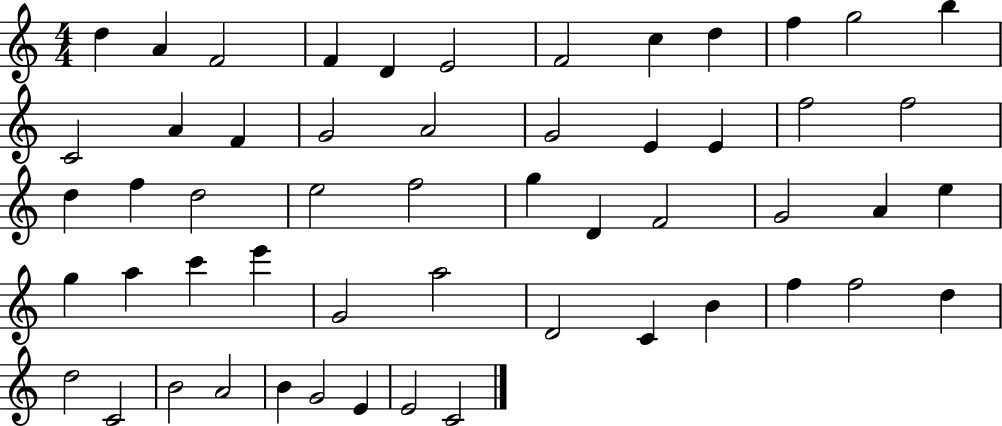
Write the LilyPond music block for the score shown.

{
  \clef treble
  \numericTimeSignature
  \time 4/4
  \key c \major
  d''4 a'4 f'2 | f'4 d'4 e'2 | f'2 c''4 d''4 | f''4 g''2 b''4 | \break c'2 a'4 f'4 | g'2 a'2 | g'2 e'4 e'4 | f''2 f''2 | \break d''4 f''4 d''2 | e''2 f''2 | g''4 d'4 f'2 | g'2 a'4 e''4 | \break g''4 a''4 c'''4 e'''4 | g'2 a''2 | d'2 c'4 b'4 | f''4 f''2 d''4 | \break d''2 c'2 | b'2 a'2 | b'4 g'2 e'4 | e'2 c'2 | \break \bar "|."
}